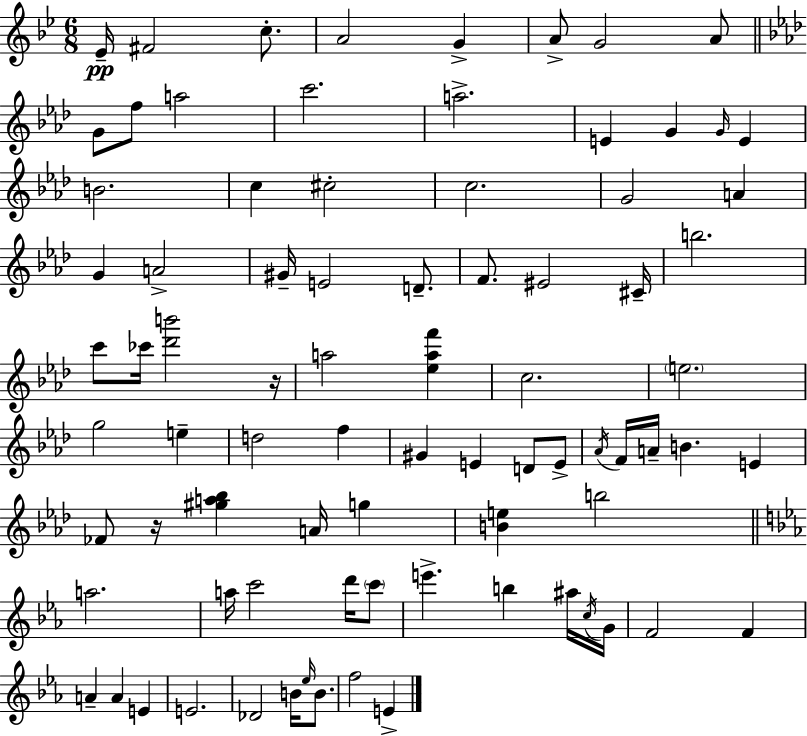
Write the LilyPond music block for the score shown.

{
  \clef treble
  \numericTimeSignature
  \time 6/8
  \key bes \major
  ees'16--\pp fis'2 c''8.-. | a'2 g'4-> | a'8-> g'2 a'8 | \bar "||" \break \key aes \major g'8 f''8 a''2 | c'''2. | a''2.-> | e'4 g'4 \grace { g'16 } e'4 | \break b'2. | c''4 cis''2-. | c''2. | g'2 a'4 | \break g'4 a'2-> | gis'16-- e'2 d'8.-- | f'8. eis'2 cis'16-- | b''2. | \break c'''8 ces'''16 <des''' b'''>2 r16 | a''2 <ees'' a'' f'''>4 | c''2. | \parenthesize e''2. | \break g''2 e''4-- | d''2 f''4 | gis'4 e'4 d'8 e'8-> | \acciaccatura { aes'16 } f'16 a'16-- b'4. e'4 | \break fes'8 r16 <gis'' a'' bes''>4 a'16 g''4 | <b' e''>4 b''2 | \bar "||" \break \key ees \major a''2. | a''16 c'''2 d'''16 \parenthesize c'''8 | e'''4.-> b''4 ais''16 \acciaccatura { c''16 } g'16 | f'2 f'4 | \break a'4-- a'4 e'4 | e'2. | des'2 b'16 \grace { ees''16 } b'8. | f''2 e'4-> | \break \bar "|."
}